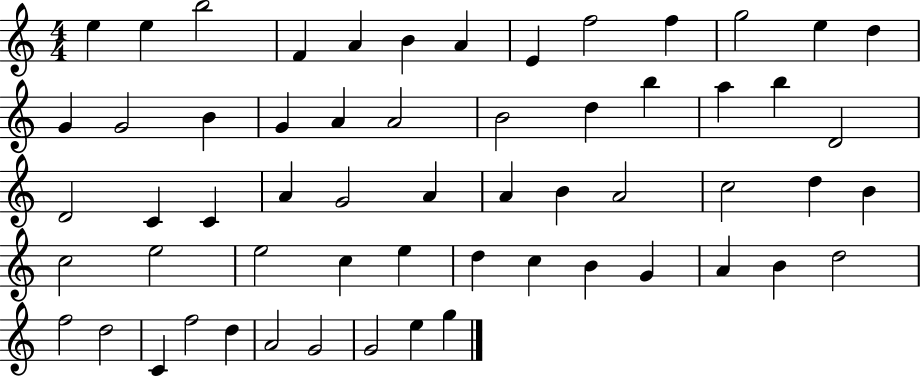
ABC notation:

X:1
T:
M:4/4
L:1/8
K:C
e2 e2 b4 | F2 A2 B2 A2 | E2 f4 f2 | g4 e2 d2 |
G2 G4 B2 | G2 A2 A4 | B4 d2 b2 | a2 b2 D4 |
D4 C2 C2 | A2 G4 A2 | A2 B2 A4 | c4 d2 B2 |
c4 e4 | e4 c2 e2 | d2 c2 B2 G2 | A2 B2 d4 |
f4 d4 | C2 f4 d2 | A4 G4 | G4 e2 g2 |]